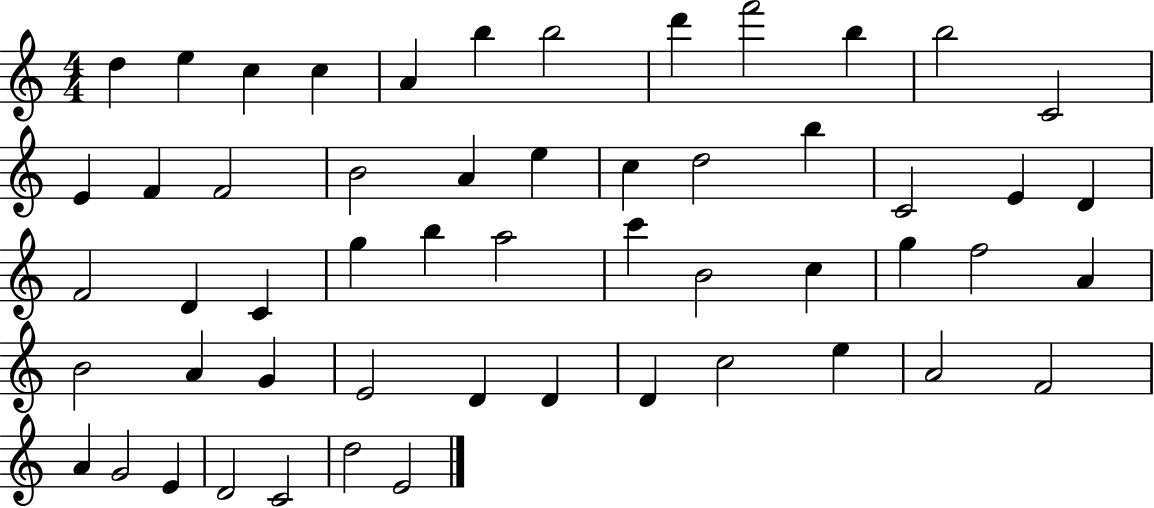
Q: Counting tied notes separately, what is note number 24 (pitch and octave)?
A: D4